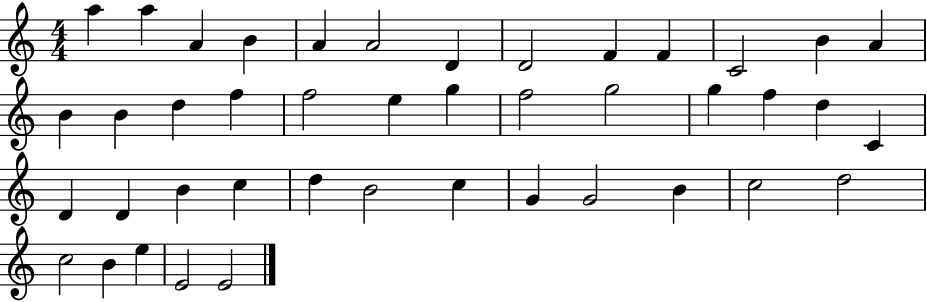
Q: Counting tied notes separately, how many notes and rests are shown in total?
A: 43